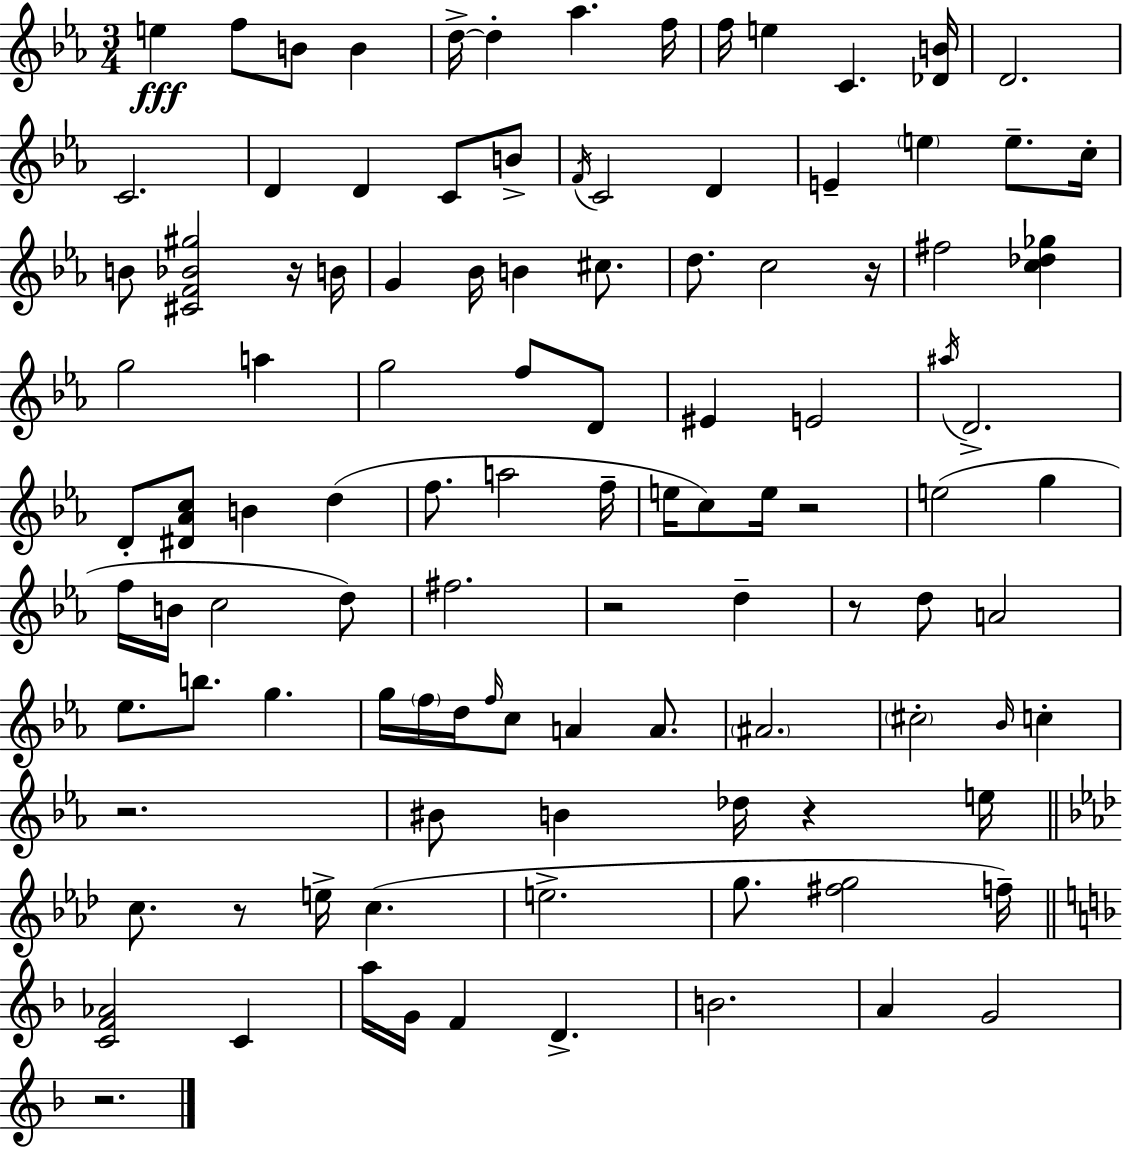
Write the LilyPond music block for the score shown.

{
  \clef treble
  \numericTimeSignature
  \time 3/4
  \key ees \major
  e''4\fff f''8 b'8 b'4 | d''16->~ d''4-. aes''4. f''16 | f''16 e''4 c'4. <des' b'>16 | d'2. | \break c'2. | d'4 d'4 c'8 b'8-> | \acciaccatura { f'16 } c'2 d'4 | e'4-- \parenthesize e''4 e''8.-- c''16-. | \break b'8 <cis' f' bes' gis''>2 r16 b'16 | g'4 bes'16 b'4 cis''8. | d''8. c''2 r16 | fis''2 <c'' des'' ges''>4 | \break g''2 a''4 | g''2 f''8 d'8 | eis'4 e'2 | \acciaccatura { ais''16 } d'2.-> | \break d'8-. <dis' aes' c''>8 b'4 d''4( | f''8. a''2 f''16-- | e''16 c''8) e''16 r2 | e''2( g''4 | \break f''16 b'16 c''2 d''8) | fis''2. | r2 d''4-- | r8 d''8 a'2 | \break ees''8. b''8. g''4. | g''16 \parenthesize f''16 d''16 \grace { f''16 } c''8 a'4 a'8. | \parenthesize ais'2. | \parenthesize cis''2-. \grace { bes'16 } c''4-. | \break r2. | bis'8 b'4 des''16 r4 e''16 | \bar "||" \break \key f \minor c''8. r8 e''16-> c''4.( | e''2.-> | g''8. <fis'' g''>2 f''16--) | \bar "||" \break \key d \minor <c' f' aes'>2 c'4 | a''16 g'16 f'4 d'4.-> | b'2. | a'4 g'2 | \break r2. | \bar "|."
}